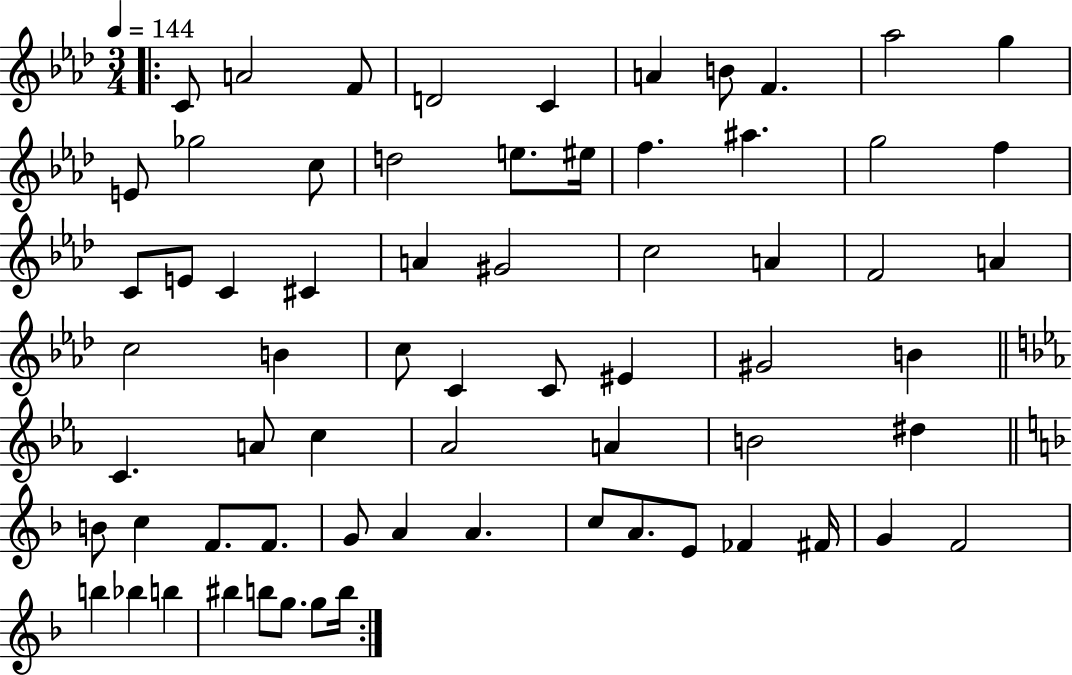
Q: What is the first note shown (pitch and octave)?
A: C4